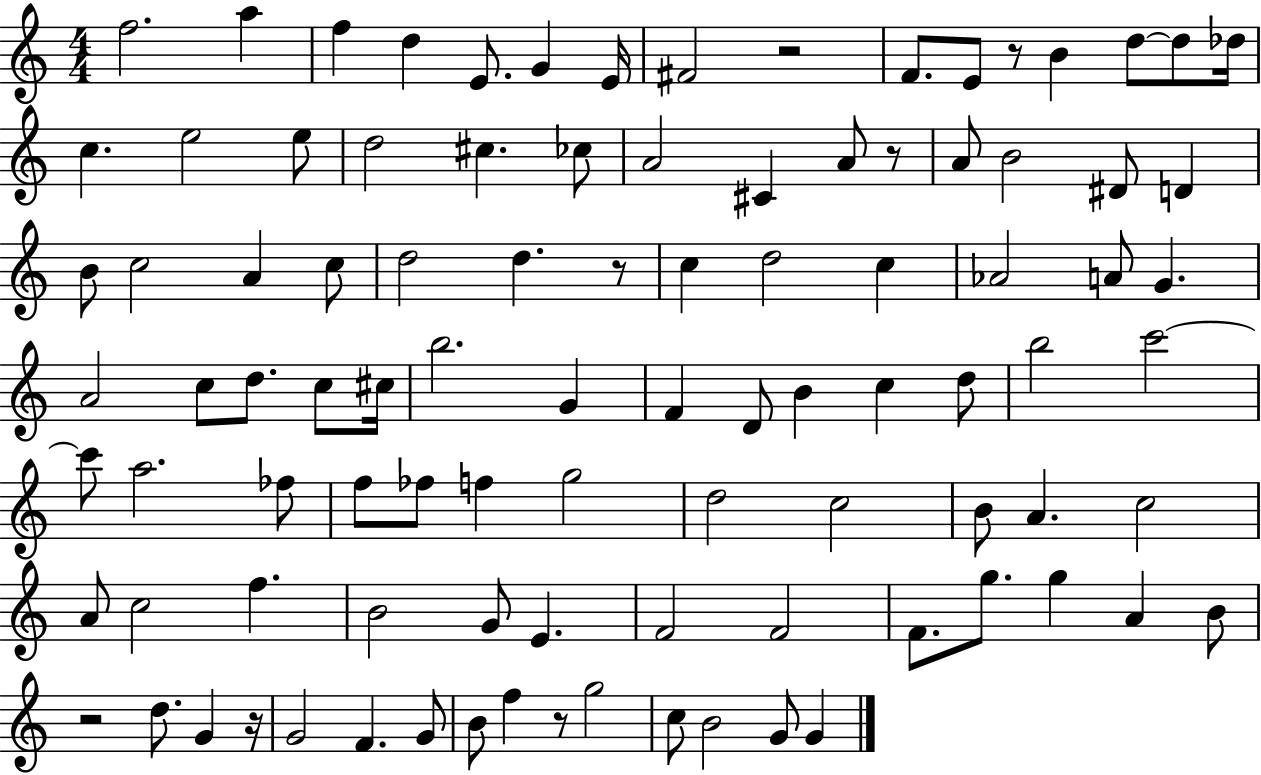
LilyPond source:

{
  \clef treble
  \numericTimeSignature
  \time 4/4
  \key c \major
  f''2. a''4 | f''4 d''4 e'8. g'4 e'16 | fis'2 r2 | f'8. e'8 r8 b'4 d''8~ d''8 des''16 | \break c''4. e''2 e''8 | d''2 cis''4. ces''8 | a'2 cis'4 a'8 r8 | a'8 b'2 dis'8 d'4 | \break b'8 c''2 a'4 c''8 | d''2 d''4. r8 | c''4 d''2 c''4 | aes'2 a'8 g'4. | \break a'2 c''8 d''8. c''8 cis''16 | b''2. g'4 | f'4 d'8 b'4 c''4 d''8 | b''2 c'''2~ | \break c'''8 a''2. fes''8 | f''8 fes''8 f''4 g''2 | d''2 c''2 | b'8 a'4. c''2 | \break a'8 c''2 f''4. | b'2 g'8 e'4. | f'2 f'2 | f'8. g''8. g''4 a'4 b'8 | \break r2 d''8. g'4 r16 | g'2 f'4. g'8 | b'8 f''4 r8 g''2 | c''8 b'2 g'8 g'4 | \break \bar "|."
}